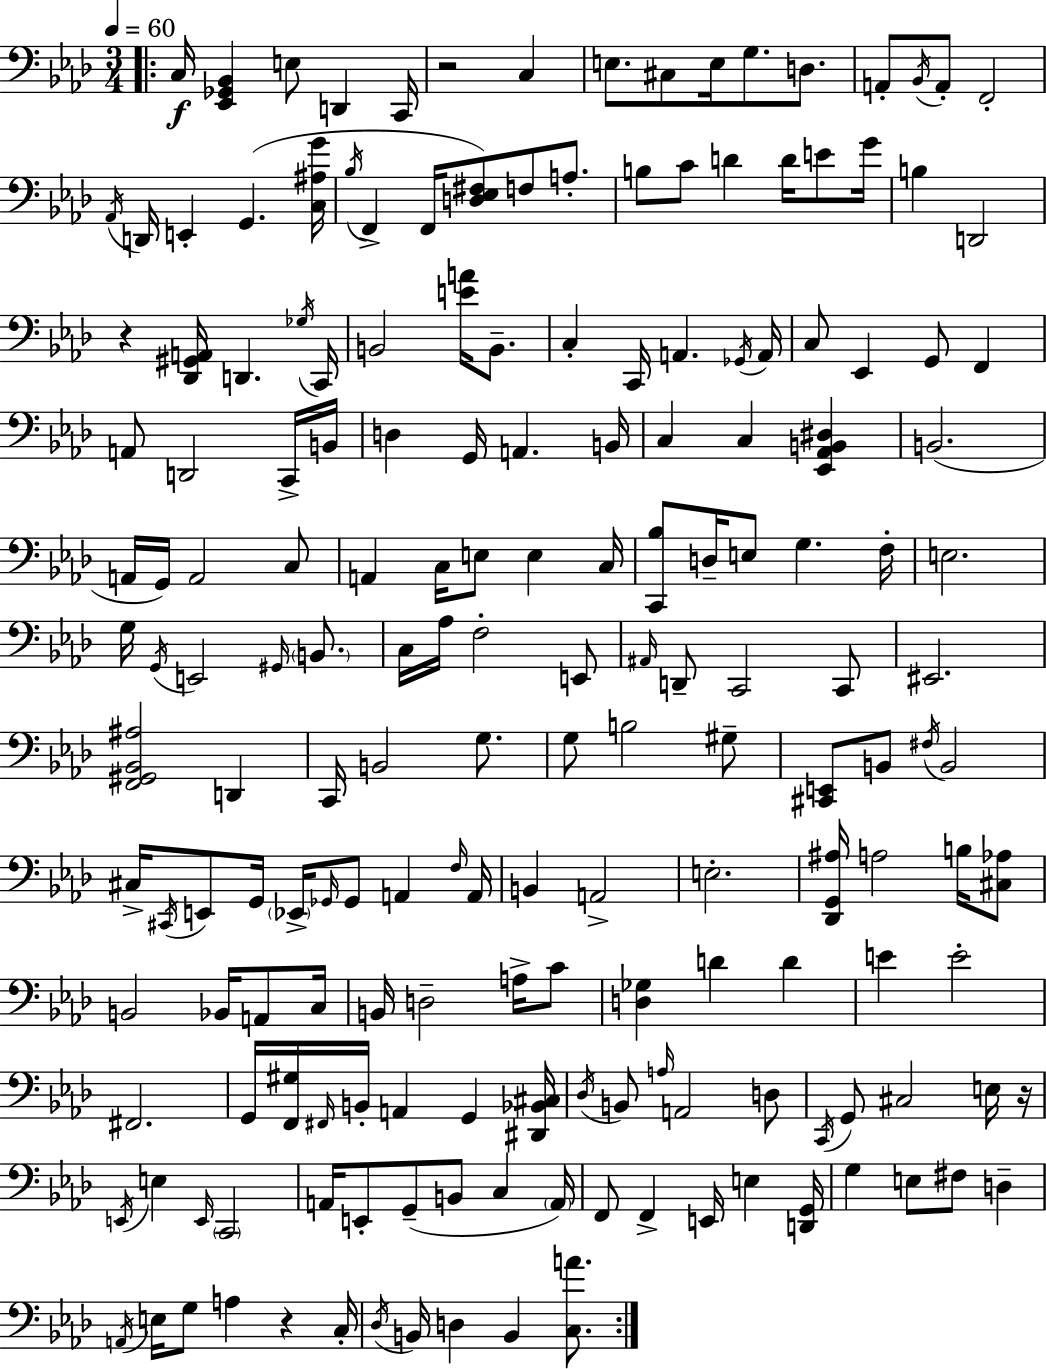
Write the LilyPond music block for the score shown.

{
  \clef bass
  \numericTimeSignature
  \time 3/4
  \key aes \major
  \tempo 4 = 60
  \repeat volta 2 { \bar ".|:" c16\f <ees, ges, bes,>4 e8 d,4 c,16 | r2 c4 | e8. cis8 e16 g8. d8. | a,8-. \acciaccatura { bes,16 } a,8-. f,2-. | \break \acciaccatura { aes,16 } d,16 e,4-. g,4.( <c ais g'>16 | \acciaccatura { bes16 } f,4-> f,16 <d ees fis>8) f8 a8.-. | b8 c'8 d'4 d'16 e'8 g'16 | b4 d,2 | \break r4 <des, gis, a,>16 d,4. \acciaccatura { ges16 } c,16 | b,2 <e' a'>16 b,8.-- | c4-. c,16 a,4. \acciaccatura { ges,16 } a,16 | c8 ees,4 g,8 f,4 | \break a,8 d,2 c,16-> b,16 | d4 g,16 a,4. b,16 | c4 c4 <ees, aes, b, dis>4 | b,2.( | \break a,16 g,16) a,2 c8 | a,4 c16 e8 e4 c16 | <c, bes>8 d16-- e8 g4. f16-. | e2. | \break g16 \acciaccatura { g,16 } e,2 \grace { gis,16 } \parenthesize b,8. | c16 aes16 f2-. e,8 | \grace { ais,16 } d,8-- c,2 c,8 | eis,2. | \break <f, gis, bes, ais>2 d,4 | c,16 b,2 g8. | g8 b2 gis8-- | <cis, e,>8 b,8 \acciaccatura { fis16 } b,2 | \break cis16-> \acciaccatura { cis,16 } e,8 g,16 \parenthesize ees,16-> \grace { ges,16 } ges,8 a,4 \grace { f16 } a,16 | b,4 a,2-> | e2.-. | <des, g, ais>16 a2 b16 <cis aes>8 | \break b,2 bes,16 a,8 c16 | b,16 d2-- a16-> c'8 | <d ges>4 d'4 d'4 | e'4 e'2-. | \break fis,2. | g,16 <f, gis>16 \grace { fis,16 } b,16-. a,4 g,4 <dis, bes, cis>16 | \acciaccatura { des16 } b,8 \grace { a16 } a,2 d8 | \acciaccatura { c,16 } g,8 cis2 e16 r16 | \break \acciaccatura { e,16 } e4 \grace { e,16 } \parenthesize c,2 | a,16 e,8-. g,8--( b,8 c4 \parenthesize a,16) | f,8 f,4-> e,16 e4 <d, g,>16 | g4 e8 fis8 d4-- | \break \acciaccatura { a,16 } e16 g8 a4 r4 c16-. | \acciaccatura { des16 } b,16 d4 b,4 <c a'>8. | }
}